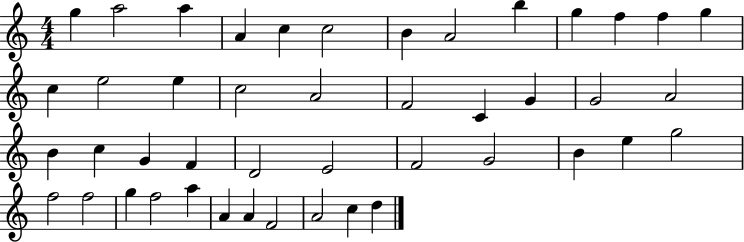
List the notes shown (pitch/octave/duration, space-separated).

G5/q A5/h A5/q A4/q C5/q C5/h B4/q A4/h B5/q G5/q F5/q F5/q G5/q C5/q E5/h E5/q C5/h A4/h F4/h C4/q G4/q G4/h A4/h B4/q C5/q G4/q F4/q D4/h E4/h F4/h G4/h B4/q E5/q G5/h F5/h F5/h G5/q F5/h A5/q A4/q A4/q F4/h A4/h C5/q D5/q